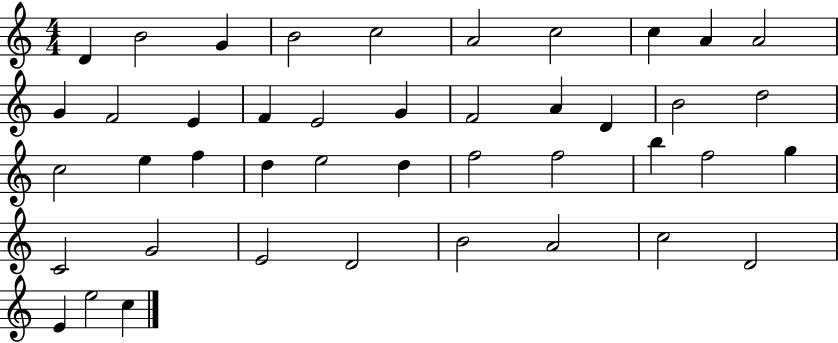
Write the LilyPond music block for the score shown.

{
  \clef treble
  \numericTimeSignature
  \time 4/4
  \key c \major
  d'4 b'2 g'4 | b'2 c''2 | a'2 c''2 | c''4 a'4 a'2 | \break g'4 f'2 e'4 | f'4 e'2 g'4 | f'2 a'4 d'4 | b'2 d''2 | \break c''2 e''4 f''4 | d''4 e''2 d''4 | f''2 f''2 | b''4 f''2 g''4 | \break c'2 g'2 | e'2 d'2 | b'2 a'2 | c''2 d'2 | \break e'4 e''2 c''4 | \bar "|."
}